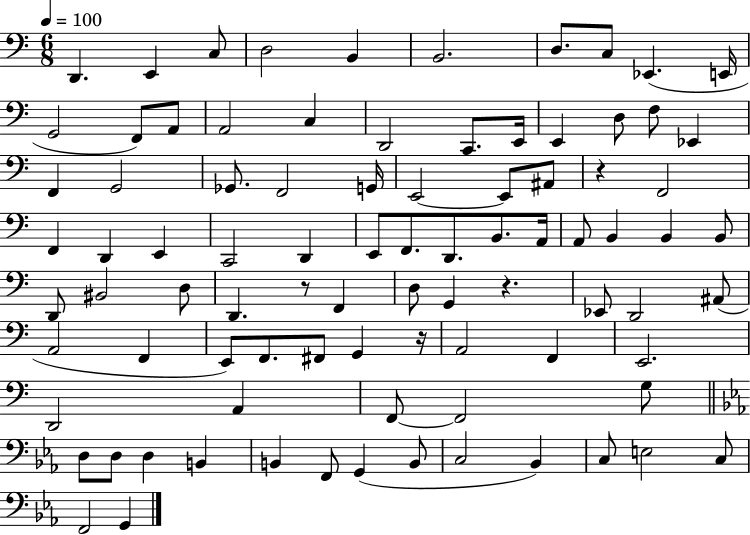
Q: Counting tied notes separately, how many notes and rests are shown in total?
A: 88